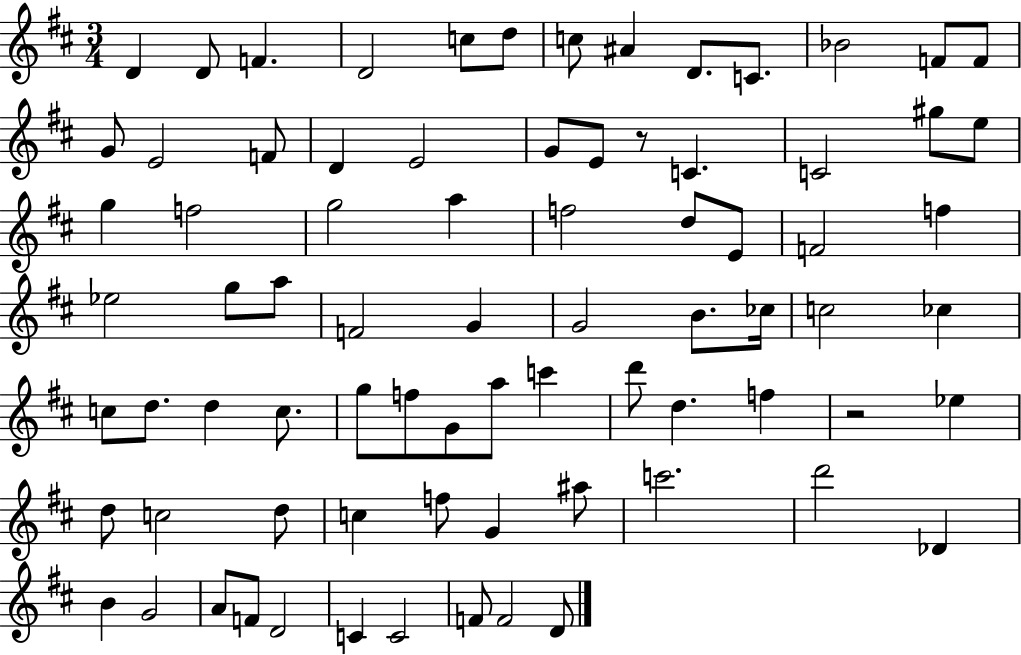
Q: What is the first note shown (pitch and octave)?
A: D4